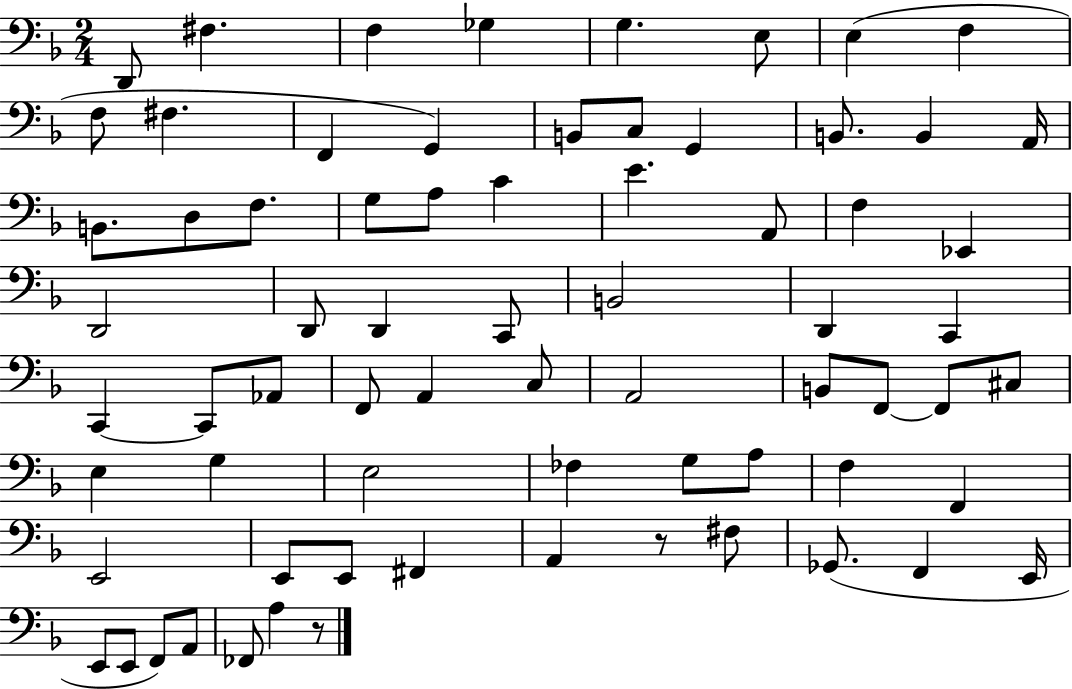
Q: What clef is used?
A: bass